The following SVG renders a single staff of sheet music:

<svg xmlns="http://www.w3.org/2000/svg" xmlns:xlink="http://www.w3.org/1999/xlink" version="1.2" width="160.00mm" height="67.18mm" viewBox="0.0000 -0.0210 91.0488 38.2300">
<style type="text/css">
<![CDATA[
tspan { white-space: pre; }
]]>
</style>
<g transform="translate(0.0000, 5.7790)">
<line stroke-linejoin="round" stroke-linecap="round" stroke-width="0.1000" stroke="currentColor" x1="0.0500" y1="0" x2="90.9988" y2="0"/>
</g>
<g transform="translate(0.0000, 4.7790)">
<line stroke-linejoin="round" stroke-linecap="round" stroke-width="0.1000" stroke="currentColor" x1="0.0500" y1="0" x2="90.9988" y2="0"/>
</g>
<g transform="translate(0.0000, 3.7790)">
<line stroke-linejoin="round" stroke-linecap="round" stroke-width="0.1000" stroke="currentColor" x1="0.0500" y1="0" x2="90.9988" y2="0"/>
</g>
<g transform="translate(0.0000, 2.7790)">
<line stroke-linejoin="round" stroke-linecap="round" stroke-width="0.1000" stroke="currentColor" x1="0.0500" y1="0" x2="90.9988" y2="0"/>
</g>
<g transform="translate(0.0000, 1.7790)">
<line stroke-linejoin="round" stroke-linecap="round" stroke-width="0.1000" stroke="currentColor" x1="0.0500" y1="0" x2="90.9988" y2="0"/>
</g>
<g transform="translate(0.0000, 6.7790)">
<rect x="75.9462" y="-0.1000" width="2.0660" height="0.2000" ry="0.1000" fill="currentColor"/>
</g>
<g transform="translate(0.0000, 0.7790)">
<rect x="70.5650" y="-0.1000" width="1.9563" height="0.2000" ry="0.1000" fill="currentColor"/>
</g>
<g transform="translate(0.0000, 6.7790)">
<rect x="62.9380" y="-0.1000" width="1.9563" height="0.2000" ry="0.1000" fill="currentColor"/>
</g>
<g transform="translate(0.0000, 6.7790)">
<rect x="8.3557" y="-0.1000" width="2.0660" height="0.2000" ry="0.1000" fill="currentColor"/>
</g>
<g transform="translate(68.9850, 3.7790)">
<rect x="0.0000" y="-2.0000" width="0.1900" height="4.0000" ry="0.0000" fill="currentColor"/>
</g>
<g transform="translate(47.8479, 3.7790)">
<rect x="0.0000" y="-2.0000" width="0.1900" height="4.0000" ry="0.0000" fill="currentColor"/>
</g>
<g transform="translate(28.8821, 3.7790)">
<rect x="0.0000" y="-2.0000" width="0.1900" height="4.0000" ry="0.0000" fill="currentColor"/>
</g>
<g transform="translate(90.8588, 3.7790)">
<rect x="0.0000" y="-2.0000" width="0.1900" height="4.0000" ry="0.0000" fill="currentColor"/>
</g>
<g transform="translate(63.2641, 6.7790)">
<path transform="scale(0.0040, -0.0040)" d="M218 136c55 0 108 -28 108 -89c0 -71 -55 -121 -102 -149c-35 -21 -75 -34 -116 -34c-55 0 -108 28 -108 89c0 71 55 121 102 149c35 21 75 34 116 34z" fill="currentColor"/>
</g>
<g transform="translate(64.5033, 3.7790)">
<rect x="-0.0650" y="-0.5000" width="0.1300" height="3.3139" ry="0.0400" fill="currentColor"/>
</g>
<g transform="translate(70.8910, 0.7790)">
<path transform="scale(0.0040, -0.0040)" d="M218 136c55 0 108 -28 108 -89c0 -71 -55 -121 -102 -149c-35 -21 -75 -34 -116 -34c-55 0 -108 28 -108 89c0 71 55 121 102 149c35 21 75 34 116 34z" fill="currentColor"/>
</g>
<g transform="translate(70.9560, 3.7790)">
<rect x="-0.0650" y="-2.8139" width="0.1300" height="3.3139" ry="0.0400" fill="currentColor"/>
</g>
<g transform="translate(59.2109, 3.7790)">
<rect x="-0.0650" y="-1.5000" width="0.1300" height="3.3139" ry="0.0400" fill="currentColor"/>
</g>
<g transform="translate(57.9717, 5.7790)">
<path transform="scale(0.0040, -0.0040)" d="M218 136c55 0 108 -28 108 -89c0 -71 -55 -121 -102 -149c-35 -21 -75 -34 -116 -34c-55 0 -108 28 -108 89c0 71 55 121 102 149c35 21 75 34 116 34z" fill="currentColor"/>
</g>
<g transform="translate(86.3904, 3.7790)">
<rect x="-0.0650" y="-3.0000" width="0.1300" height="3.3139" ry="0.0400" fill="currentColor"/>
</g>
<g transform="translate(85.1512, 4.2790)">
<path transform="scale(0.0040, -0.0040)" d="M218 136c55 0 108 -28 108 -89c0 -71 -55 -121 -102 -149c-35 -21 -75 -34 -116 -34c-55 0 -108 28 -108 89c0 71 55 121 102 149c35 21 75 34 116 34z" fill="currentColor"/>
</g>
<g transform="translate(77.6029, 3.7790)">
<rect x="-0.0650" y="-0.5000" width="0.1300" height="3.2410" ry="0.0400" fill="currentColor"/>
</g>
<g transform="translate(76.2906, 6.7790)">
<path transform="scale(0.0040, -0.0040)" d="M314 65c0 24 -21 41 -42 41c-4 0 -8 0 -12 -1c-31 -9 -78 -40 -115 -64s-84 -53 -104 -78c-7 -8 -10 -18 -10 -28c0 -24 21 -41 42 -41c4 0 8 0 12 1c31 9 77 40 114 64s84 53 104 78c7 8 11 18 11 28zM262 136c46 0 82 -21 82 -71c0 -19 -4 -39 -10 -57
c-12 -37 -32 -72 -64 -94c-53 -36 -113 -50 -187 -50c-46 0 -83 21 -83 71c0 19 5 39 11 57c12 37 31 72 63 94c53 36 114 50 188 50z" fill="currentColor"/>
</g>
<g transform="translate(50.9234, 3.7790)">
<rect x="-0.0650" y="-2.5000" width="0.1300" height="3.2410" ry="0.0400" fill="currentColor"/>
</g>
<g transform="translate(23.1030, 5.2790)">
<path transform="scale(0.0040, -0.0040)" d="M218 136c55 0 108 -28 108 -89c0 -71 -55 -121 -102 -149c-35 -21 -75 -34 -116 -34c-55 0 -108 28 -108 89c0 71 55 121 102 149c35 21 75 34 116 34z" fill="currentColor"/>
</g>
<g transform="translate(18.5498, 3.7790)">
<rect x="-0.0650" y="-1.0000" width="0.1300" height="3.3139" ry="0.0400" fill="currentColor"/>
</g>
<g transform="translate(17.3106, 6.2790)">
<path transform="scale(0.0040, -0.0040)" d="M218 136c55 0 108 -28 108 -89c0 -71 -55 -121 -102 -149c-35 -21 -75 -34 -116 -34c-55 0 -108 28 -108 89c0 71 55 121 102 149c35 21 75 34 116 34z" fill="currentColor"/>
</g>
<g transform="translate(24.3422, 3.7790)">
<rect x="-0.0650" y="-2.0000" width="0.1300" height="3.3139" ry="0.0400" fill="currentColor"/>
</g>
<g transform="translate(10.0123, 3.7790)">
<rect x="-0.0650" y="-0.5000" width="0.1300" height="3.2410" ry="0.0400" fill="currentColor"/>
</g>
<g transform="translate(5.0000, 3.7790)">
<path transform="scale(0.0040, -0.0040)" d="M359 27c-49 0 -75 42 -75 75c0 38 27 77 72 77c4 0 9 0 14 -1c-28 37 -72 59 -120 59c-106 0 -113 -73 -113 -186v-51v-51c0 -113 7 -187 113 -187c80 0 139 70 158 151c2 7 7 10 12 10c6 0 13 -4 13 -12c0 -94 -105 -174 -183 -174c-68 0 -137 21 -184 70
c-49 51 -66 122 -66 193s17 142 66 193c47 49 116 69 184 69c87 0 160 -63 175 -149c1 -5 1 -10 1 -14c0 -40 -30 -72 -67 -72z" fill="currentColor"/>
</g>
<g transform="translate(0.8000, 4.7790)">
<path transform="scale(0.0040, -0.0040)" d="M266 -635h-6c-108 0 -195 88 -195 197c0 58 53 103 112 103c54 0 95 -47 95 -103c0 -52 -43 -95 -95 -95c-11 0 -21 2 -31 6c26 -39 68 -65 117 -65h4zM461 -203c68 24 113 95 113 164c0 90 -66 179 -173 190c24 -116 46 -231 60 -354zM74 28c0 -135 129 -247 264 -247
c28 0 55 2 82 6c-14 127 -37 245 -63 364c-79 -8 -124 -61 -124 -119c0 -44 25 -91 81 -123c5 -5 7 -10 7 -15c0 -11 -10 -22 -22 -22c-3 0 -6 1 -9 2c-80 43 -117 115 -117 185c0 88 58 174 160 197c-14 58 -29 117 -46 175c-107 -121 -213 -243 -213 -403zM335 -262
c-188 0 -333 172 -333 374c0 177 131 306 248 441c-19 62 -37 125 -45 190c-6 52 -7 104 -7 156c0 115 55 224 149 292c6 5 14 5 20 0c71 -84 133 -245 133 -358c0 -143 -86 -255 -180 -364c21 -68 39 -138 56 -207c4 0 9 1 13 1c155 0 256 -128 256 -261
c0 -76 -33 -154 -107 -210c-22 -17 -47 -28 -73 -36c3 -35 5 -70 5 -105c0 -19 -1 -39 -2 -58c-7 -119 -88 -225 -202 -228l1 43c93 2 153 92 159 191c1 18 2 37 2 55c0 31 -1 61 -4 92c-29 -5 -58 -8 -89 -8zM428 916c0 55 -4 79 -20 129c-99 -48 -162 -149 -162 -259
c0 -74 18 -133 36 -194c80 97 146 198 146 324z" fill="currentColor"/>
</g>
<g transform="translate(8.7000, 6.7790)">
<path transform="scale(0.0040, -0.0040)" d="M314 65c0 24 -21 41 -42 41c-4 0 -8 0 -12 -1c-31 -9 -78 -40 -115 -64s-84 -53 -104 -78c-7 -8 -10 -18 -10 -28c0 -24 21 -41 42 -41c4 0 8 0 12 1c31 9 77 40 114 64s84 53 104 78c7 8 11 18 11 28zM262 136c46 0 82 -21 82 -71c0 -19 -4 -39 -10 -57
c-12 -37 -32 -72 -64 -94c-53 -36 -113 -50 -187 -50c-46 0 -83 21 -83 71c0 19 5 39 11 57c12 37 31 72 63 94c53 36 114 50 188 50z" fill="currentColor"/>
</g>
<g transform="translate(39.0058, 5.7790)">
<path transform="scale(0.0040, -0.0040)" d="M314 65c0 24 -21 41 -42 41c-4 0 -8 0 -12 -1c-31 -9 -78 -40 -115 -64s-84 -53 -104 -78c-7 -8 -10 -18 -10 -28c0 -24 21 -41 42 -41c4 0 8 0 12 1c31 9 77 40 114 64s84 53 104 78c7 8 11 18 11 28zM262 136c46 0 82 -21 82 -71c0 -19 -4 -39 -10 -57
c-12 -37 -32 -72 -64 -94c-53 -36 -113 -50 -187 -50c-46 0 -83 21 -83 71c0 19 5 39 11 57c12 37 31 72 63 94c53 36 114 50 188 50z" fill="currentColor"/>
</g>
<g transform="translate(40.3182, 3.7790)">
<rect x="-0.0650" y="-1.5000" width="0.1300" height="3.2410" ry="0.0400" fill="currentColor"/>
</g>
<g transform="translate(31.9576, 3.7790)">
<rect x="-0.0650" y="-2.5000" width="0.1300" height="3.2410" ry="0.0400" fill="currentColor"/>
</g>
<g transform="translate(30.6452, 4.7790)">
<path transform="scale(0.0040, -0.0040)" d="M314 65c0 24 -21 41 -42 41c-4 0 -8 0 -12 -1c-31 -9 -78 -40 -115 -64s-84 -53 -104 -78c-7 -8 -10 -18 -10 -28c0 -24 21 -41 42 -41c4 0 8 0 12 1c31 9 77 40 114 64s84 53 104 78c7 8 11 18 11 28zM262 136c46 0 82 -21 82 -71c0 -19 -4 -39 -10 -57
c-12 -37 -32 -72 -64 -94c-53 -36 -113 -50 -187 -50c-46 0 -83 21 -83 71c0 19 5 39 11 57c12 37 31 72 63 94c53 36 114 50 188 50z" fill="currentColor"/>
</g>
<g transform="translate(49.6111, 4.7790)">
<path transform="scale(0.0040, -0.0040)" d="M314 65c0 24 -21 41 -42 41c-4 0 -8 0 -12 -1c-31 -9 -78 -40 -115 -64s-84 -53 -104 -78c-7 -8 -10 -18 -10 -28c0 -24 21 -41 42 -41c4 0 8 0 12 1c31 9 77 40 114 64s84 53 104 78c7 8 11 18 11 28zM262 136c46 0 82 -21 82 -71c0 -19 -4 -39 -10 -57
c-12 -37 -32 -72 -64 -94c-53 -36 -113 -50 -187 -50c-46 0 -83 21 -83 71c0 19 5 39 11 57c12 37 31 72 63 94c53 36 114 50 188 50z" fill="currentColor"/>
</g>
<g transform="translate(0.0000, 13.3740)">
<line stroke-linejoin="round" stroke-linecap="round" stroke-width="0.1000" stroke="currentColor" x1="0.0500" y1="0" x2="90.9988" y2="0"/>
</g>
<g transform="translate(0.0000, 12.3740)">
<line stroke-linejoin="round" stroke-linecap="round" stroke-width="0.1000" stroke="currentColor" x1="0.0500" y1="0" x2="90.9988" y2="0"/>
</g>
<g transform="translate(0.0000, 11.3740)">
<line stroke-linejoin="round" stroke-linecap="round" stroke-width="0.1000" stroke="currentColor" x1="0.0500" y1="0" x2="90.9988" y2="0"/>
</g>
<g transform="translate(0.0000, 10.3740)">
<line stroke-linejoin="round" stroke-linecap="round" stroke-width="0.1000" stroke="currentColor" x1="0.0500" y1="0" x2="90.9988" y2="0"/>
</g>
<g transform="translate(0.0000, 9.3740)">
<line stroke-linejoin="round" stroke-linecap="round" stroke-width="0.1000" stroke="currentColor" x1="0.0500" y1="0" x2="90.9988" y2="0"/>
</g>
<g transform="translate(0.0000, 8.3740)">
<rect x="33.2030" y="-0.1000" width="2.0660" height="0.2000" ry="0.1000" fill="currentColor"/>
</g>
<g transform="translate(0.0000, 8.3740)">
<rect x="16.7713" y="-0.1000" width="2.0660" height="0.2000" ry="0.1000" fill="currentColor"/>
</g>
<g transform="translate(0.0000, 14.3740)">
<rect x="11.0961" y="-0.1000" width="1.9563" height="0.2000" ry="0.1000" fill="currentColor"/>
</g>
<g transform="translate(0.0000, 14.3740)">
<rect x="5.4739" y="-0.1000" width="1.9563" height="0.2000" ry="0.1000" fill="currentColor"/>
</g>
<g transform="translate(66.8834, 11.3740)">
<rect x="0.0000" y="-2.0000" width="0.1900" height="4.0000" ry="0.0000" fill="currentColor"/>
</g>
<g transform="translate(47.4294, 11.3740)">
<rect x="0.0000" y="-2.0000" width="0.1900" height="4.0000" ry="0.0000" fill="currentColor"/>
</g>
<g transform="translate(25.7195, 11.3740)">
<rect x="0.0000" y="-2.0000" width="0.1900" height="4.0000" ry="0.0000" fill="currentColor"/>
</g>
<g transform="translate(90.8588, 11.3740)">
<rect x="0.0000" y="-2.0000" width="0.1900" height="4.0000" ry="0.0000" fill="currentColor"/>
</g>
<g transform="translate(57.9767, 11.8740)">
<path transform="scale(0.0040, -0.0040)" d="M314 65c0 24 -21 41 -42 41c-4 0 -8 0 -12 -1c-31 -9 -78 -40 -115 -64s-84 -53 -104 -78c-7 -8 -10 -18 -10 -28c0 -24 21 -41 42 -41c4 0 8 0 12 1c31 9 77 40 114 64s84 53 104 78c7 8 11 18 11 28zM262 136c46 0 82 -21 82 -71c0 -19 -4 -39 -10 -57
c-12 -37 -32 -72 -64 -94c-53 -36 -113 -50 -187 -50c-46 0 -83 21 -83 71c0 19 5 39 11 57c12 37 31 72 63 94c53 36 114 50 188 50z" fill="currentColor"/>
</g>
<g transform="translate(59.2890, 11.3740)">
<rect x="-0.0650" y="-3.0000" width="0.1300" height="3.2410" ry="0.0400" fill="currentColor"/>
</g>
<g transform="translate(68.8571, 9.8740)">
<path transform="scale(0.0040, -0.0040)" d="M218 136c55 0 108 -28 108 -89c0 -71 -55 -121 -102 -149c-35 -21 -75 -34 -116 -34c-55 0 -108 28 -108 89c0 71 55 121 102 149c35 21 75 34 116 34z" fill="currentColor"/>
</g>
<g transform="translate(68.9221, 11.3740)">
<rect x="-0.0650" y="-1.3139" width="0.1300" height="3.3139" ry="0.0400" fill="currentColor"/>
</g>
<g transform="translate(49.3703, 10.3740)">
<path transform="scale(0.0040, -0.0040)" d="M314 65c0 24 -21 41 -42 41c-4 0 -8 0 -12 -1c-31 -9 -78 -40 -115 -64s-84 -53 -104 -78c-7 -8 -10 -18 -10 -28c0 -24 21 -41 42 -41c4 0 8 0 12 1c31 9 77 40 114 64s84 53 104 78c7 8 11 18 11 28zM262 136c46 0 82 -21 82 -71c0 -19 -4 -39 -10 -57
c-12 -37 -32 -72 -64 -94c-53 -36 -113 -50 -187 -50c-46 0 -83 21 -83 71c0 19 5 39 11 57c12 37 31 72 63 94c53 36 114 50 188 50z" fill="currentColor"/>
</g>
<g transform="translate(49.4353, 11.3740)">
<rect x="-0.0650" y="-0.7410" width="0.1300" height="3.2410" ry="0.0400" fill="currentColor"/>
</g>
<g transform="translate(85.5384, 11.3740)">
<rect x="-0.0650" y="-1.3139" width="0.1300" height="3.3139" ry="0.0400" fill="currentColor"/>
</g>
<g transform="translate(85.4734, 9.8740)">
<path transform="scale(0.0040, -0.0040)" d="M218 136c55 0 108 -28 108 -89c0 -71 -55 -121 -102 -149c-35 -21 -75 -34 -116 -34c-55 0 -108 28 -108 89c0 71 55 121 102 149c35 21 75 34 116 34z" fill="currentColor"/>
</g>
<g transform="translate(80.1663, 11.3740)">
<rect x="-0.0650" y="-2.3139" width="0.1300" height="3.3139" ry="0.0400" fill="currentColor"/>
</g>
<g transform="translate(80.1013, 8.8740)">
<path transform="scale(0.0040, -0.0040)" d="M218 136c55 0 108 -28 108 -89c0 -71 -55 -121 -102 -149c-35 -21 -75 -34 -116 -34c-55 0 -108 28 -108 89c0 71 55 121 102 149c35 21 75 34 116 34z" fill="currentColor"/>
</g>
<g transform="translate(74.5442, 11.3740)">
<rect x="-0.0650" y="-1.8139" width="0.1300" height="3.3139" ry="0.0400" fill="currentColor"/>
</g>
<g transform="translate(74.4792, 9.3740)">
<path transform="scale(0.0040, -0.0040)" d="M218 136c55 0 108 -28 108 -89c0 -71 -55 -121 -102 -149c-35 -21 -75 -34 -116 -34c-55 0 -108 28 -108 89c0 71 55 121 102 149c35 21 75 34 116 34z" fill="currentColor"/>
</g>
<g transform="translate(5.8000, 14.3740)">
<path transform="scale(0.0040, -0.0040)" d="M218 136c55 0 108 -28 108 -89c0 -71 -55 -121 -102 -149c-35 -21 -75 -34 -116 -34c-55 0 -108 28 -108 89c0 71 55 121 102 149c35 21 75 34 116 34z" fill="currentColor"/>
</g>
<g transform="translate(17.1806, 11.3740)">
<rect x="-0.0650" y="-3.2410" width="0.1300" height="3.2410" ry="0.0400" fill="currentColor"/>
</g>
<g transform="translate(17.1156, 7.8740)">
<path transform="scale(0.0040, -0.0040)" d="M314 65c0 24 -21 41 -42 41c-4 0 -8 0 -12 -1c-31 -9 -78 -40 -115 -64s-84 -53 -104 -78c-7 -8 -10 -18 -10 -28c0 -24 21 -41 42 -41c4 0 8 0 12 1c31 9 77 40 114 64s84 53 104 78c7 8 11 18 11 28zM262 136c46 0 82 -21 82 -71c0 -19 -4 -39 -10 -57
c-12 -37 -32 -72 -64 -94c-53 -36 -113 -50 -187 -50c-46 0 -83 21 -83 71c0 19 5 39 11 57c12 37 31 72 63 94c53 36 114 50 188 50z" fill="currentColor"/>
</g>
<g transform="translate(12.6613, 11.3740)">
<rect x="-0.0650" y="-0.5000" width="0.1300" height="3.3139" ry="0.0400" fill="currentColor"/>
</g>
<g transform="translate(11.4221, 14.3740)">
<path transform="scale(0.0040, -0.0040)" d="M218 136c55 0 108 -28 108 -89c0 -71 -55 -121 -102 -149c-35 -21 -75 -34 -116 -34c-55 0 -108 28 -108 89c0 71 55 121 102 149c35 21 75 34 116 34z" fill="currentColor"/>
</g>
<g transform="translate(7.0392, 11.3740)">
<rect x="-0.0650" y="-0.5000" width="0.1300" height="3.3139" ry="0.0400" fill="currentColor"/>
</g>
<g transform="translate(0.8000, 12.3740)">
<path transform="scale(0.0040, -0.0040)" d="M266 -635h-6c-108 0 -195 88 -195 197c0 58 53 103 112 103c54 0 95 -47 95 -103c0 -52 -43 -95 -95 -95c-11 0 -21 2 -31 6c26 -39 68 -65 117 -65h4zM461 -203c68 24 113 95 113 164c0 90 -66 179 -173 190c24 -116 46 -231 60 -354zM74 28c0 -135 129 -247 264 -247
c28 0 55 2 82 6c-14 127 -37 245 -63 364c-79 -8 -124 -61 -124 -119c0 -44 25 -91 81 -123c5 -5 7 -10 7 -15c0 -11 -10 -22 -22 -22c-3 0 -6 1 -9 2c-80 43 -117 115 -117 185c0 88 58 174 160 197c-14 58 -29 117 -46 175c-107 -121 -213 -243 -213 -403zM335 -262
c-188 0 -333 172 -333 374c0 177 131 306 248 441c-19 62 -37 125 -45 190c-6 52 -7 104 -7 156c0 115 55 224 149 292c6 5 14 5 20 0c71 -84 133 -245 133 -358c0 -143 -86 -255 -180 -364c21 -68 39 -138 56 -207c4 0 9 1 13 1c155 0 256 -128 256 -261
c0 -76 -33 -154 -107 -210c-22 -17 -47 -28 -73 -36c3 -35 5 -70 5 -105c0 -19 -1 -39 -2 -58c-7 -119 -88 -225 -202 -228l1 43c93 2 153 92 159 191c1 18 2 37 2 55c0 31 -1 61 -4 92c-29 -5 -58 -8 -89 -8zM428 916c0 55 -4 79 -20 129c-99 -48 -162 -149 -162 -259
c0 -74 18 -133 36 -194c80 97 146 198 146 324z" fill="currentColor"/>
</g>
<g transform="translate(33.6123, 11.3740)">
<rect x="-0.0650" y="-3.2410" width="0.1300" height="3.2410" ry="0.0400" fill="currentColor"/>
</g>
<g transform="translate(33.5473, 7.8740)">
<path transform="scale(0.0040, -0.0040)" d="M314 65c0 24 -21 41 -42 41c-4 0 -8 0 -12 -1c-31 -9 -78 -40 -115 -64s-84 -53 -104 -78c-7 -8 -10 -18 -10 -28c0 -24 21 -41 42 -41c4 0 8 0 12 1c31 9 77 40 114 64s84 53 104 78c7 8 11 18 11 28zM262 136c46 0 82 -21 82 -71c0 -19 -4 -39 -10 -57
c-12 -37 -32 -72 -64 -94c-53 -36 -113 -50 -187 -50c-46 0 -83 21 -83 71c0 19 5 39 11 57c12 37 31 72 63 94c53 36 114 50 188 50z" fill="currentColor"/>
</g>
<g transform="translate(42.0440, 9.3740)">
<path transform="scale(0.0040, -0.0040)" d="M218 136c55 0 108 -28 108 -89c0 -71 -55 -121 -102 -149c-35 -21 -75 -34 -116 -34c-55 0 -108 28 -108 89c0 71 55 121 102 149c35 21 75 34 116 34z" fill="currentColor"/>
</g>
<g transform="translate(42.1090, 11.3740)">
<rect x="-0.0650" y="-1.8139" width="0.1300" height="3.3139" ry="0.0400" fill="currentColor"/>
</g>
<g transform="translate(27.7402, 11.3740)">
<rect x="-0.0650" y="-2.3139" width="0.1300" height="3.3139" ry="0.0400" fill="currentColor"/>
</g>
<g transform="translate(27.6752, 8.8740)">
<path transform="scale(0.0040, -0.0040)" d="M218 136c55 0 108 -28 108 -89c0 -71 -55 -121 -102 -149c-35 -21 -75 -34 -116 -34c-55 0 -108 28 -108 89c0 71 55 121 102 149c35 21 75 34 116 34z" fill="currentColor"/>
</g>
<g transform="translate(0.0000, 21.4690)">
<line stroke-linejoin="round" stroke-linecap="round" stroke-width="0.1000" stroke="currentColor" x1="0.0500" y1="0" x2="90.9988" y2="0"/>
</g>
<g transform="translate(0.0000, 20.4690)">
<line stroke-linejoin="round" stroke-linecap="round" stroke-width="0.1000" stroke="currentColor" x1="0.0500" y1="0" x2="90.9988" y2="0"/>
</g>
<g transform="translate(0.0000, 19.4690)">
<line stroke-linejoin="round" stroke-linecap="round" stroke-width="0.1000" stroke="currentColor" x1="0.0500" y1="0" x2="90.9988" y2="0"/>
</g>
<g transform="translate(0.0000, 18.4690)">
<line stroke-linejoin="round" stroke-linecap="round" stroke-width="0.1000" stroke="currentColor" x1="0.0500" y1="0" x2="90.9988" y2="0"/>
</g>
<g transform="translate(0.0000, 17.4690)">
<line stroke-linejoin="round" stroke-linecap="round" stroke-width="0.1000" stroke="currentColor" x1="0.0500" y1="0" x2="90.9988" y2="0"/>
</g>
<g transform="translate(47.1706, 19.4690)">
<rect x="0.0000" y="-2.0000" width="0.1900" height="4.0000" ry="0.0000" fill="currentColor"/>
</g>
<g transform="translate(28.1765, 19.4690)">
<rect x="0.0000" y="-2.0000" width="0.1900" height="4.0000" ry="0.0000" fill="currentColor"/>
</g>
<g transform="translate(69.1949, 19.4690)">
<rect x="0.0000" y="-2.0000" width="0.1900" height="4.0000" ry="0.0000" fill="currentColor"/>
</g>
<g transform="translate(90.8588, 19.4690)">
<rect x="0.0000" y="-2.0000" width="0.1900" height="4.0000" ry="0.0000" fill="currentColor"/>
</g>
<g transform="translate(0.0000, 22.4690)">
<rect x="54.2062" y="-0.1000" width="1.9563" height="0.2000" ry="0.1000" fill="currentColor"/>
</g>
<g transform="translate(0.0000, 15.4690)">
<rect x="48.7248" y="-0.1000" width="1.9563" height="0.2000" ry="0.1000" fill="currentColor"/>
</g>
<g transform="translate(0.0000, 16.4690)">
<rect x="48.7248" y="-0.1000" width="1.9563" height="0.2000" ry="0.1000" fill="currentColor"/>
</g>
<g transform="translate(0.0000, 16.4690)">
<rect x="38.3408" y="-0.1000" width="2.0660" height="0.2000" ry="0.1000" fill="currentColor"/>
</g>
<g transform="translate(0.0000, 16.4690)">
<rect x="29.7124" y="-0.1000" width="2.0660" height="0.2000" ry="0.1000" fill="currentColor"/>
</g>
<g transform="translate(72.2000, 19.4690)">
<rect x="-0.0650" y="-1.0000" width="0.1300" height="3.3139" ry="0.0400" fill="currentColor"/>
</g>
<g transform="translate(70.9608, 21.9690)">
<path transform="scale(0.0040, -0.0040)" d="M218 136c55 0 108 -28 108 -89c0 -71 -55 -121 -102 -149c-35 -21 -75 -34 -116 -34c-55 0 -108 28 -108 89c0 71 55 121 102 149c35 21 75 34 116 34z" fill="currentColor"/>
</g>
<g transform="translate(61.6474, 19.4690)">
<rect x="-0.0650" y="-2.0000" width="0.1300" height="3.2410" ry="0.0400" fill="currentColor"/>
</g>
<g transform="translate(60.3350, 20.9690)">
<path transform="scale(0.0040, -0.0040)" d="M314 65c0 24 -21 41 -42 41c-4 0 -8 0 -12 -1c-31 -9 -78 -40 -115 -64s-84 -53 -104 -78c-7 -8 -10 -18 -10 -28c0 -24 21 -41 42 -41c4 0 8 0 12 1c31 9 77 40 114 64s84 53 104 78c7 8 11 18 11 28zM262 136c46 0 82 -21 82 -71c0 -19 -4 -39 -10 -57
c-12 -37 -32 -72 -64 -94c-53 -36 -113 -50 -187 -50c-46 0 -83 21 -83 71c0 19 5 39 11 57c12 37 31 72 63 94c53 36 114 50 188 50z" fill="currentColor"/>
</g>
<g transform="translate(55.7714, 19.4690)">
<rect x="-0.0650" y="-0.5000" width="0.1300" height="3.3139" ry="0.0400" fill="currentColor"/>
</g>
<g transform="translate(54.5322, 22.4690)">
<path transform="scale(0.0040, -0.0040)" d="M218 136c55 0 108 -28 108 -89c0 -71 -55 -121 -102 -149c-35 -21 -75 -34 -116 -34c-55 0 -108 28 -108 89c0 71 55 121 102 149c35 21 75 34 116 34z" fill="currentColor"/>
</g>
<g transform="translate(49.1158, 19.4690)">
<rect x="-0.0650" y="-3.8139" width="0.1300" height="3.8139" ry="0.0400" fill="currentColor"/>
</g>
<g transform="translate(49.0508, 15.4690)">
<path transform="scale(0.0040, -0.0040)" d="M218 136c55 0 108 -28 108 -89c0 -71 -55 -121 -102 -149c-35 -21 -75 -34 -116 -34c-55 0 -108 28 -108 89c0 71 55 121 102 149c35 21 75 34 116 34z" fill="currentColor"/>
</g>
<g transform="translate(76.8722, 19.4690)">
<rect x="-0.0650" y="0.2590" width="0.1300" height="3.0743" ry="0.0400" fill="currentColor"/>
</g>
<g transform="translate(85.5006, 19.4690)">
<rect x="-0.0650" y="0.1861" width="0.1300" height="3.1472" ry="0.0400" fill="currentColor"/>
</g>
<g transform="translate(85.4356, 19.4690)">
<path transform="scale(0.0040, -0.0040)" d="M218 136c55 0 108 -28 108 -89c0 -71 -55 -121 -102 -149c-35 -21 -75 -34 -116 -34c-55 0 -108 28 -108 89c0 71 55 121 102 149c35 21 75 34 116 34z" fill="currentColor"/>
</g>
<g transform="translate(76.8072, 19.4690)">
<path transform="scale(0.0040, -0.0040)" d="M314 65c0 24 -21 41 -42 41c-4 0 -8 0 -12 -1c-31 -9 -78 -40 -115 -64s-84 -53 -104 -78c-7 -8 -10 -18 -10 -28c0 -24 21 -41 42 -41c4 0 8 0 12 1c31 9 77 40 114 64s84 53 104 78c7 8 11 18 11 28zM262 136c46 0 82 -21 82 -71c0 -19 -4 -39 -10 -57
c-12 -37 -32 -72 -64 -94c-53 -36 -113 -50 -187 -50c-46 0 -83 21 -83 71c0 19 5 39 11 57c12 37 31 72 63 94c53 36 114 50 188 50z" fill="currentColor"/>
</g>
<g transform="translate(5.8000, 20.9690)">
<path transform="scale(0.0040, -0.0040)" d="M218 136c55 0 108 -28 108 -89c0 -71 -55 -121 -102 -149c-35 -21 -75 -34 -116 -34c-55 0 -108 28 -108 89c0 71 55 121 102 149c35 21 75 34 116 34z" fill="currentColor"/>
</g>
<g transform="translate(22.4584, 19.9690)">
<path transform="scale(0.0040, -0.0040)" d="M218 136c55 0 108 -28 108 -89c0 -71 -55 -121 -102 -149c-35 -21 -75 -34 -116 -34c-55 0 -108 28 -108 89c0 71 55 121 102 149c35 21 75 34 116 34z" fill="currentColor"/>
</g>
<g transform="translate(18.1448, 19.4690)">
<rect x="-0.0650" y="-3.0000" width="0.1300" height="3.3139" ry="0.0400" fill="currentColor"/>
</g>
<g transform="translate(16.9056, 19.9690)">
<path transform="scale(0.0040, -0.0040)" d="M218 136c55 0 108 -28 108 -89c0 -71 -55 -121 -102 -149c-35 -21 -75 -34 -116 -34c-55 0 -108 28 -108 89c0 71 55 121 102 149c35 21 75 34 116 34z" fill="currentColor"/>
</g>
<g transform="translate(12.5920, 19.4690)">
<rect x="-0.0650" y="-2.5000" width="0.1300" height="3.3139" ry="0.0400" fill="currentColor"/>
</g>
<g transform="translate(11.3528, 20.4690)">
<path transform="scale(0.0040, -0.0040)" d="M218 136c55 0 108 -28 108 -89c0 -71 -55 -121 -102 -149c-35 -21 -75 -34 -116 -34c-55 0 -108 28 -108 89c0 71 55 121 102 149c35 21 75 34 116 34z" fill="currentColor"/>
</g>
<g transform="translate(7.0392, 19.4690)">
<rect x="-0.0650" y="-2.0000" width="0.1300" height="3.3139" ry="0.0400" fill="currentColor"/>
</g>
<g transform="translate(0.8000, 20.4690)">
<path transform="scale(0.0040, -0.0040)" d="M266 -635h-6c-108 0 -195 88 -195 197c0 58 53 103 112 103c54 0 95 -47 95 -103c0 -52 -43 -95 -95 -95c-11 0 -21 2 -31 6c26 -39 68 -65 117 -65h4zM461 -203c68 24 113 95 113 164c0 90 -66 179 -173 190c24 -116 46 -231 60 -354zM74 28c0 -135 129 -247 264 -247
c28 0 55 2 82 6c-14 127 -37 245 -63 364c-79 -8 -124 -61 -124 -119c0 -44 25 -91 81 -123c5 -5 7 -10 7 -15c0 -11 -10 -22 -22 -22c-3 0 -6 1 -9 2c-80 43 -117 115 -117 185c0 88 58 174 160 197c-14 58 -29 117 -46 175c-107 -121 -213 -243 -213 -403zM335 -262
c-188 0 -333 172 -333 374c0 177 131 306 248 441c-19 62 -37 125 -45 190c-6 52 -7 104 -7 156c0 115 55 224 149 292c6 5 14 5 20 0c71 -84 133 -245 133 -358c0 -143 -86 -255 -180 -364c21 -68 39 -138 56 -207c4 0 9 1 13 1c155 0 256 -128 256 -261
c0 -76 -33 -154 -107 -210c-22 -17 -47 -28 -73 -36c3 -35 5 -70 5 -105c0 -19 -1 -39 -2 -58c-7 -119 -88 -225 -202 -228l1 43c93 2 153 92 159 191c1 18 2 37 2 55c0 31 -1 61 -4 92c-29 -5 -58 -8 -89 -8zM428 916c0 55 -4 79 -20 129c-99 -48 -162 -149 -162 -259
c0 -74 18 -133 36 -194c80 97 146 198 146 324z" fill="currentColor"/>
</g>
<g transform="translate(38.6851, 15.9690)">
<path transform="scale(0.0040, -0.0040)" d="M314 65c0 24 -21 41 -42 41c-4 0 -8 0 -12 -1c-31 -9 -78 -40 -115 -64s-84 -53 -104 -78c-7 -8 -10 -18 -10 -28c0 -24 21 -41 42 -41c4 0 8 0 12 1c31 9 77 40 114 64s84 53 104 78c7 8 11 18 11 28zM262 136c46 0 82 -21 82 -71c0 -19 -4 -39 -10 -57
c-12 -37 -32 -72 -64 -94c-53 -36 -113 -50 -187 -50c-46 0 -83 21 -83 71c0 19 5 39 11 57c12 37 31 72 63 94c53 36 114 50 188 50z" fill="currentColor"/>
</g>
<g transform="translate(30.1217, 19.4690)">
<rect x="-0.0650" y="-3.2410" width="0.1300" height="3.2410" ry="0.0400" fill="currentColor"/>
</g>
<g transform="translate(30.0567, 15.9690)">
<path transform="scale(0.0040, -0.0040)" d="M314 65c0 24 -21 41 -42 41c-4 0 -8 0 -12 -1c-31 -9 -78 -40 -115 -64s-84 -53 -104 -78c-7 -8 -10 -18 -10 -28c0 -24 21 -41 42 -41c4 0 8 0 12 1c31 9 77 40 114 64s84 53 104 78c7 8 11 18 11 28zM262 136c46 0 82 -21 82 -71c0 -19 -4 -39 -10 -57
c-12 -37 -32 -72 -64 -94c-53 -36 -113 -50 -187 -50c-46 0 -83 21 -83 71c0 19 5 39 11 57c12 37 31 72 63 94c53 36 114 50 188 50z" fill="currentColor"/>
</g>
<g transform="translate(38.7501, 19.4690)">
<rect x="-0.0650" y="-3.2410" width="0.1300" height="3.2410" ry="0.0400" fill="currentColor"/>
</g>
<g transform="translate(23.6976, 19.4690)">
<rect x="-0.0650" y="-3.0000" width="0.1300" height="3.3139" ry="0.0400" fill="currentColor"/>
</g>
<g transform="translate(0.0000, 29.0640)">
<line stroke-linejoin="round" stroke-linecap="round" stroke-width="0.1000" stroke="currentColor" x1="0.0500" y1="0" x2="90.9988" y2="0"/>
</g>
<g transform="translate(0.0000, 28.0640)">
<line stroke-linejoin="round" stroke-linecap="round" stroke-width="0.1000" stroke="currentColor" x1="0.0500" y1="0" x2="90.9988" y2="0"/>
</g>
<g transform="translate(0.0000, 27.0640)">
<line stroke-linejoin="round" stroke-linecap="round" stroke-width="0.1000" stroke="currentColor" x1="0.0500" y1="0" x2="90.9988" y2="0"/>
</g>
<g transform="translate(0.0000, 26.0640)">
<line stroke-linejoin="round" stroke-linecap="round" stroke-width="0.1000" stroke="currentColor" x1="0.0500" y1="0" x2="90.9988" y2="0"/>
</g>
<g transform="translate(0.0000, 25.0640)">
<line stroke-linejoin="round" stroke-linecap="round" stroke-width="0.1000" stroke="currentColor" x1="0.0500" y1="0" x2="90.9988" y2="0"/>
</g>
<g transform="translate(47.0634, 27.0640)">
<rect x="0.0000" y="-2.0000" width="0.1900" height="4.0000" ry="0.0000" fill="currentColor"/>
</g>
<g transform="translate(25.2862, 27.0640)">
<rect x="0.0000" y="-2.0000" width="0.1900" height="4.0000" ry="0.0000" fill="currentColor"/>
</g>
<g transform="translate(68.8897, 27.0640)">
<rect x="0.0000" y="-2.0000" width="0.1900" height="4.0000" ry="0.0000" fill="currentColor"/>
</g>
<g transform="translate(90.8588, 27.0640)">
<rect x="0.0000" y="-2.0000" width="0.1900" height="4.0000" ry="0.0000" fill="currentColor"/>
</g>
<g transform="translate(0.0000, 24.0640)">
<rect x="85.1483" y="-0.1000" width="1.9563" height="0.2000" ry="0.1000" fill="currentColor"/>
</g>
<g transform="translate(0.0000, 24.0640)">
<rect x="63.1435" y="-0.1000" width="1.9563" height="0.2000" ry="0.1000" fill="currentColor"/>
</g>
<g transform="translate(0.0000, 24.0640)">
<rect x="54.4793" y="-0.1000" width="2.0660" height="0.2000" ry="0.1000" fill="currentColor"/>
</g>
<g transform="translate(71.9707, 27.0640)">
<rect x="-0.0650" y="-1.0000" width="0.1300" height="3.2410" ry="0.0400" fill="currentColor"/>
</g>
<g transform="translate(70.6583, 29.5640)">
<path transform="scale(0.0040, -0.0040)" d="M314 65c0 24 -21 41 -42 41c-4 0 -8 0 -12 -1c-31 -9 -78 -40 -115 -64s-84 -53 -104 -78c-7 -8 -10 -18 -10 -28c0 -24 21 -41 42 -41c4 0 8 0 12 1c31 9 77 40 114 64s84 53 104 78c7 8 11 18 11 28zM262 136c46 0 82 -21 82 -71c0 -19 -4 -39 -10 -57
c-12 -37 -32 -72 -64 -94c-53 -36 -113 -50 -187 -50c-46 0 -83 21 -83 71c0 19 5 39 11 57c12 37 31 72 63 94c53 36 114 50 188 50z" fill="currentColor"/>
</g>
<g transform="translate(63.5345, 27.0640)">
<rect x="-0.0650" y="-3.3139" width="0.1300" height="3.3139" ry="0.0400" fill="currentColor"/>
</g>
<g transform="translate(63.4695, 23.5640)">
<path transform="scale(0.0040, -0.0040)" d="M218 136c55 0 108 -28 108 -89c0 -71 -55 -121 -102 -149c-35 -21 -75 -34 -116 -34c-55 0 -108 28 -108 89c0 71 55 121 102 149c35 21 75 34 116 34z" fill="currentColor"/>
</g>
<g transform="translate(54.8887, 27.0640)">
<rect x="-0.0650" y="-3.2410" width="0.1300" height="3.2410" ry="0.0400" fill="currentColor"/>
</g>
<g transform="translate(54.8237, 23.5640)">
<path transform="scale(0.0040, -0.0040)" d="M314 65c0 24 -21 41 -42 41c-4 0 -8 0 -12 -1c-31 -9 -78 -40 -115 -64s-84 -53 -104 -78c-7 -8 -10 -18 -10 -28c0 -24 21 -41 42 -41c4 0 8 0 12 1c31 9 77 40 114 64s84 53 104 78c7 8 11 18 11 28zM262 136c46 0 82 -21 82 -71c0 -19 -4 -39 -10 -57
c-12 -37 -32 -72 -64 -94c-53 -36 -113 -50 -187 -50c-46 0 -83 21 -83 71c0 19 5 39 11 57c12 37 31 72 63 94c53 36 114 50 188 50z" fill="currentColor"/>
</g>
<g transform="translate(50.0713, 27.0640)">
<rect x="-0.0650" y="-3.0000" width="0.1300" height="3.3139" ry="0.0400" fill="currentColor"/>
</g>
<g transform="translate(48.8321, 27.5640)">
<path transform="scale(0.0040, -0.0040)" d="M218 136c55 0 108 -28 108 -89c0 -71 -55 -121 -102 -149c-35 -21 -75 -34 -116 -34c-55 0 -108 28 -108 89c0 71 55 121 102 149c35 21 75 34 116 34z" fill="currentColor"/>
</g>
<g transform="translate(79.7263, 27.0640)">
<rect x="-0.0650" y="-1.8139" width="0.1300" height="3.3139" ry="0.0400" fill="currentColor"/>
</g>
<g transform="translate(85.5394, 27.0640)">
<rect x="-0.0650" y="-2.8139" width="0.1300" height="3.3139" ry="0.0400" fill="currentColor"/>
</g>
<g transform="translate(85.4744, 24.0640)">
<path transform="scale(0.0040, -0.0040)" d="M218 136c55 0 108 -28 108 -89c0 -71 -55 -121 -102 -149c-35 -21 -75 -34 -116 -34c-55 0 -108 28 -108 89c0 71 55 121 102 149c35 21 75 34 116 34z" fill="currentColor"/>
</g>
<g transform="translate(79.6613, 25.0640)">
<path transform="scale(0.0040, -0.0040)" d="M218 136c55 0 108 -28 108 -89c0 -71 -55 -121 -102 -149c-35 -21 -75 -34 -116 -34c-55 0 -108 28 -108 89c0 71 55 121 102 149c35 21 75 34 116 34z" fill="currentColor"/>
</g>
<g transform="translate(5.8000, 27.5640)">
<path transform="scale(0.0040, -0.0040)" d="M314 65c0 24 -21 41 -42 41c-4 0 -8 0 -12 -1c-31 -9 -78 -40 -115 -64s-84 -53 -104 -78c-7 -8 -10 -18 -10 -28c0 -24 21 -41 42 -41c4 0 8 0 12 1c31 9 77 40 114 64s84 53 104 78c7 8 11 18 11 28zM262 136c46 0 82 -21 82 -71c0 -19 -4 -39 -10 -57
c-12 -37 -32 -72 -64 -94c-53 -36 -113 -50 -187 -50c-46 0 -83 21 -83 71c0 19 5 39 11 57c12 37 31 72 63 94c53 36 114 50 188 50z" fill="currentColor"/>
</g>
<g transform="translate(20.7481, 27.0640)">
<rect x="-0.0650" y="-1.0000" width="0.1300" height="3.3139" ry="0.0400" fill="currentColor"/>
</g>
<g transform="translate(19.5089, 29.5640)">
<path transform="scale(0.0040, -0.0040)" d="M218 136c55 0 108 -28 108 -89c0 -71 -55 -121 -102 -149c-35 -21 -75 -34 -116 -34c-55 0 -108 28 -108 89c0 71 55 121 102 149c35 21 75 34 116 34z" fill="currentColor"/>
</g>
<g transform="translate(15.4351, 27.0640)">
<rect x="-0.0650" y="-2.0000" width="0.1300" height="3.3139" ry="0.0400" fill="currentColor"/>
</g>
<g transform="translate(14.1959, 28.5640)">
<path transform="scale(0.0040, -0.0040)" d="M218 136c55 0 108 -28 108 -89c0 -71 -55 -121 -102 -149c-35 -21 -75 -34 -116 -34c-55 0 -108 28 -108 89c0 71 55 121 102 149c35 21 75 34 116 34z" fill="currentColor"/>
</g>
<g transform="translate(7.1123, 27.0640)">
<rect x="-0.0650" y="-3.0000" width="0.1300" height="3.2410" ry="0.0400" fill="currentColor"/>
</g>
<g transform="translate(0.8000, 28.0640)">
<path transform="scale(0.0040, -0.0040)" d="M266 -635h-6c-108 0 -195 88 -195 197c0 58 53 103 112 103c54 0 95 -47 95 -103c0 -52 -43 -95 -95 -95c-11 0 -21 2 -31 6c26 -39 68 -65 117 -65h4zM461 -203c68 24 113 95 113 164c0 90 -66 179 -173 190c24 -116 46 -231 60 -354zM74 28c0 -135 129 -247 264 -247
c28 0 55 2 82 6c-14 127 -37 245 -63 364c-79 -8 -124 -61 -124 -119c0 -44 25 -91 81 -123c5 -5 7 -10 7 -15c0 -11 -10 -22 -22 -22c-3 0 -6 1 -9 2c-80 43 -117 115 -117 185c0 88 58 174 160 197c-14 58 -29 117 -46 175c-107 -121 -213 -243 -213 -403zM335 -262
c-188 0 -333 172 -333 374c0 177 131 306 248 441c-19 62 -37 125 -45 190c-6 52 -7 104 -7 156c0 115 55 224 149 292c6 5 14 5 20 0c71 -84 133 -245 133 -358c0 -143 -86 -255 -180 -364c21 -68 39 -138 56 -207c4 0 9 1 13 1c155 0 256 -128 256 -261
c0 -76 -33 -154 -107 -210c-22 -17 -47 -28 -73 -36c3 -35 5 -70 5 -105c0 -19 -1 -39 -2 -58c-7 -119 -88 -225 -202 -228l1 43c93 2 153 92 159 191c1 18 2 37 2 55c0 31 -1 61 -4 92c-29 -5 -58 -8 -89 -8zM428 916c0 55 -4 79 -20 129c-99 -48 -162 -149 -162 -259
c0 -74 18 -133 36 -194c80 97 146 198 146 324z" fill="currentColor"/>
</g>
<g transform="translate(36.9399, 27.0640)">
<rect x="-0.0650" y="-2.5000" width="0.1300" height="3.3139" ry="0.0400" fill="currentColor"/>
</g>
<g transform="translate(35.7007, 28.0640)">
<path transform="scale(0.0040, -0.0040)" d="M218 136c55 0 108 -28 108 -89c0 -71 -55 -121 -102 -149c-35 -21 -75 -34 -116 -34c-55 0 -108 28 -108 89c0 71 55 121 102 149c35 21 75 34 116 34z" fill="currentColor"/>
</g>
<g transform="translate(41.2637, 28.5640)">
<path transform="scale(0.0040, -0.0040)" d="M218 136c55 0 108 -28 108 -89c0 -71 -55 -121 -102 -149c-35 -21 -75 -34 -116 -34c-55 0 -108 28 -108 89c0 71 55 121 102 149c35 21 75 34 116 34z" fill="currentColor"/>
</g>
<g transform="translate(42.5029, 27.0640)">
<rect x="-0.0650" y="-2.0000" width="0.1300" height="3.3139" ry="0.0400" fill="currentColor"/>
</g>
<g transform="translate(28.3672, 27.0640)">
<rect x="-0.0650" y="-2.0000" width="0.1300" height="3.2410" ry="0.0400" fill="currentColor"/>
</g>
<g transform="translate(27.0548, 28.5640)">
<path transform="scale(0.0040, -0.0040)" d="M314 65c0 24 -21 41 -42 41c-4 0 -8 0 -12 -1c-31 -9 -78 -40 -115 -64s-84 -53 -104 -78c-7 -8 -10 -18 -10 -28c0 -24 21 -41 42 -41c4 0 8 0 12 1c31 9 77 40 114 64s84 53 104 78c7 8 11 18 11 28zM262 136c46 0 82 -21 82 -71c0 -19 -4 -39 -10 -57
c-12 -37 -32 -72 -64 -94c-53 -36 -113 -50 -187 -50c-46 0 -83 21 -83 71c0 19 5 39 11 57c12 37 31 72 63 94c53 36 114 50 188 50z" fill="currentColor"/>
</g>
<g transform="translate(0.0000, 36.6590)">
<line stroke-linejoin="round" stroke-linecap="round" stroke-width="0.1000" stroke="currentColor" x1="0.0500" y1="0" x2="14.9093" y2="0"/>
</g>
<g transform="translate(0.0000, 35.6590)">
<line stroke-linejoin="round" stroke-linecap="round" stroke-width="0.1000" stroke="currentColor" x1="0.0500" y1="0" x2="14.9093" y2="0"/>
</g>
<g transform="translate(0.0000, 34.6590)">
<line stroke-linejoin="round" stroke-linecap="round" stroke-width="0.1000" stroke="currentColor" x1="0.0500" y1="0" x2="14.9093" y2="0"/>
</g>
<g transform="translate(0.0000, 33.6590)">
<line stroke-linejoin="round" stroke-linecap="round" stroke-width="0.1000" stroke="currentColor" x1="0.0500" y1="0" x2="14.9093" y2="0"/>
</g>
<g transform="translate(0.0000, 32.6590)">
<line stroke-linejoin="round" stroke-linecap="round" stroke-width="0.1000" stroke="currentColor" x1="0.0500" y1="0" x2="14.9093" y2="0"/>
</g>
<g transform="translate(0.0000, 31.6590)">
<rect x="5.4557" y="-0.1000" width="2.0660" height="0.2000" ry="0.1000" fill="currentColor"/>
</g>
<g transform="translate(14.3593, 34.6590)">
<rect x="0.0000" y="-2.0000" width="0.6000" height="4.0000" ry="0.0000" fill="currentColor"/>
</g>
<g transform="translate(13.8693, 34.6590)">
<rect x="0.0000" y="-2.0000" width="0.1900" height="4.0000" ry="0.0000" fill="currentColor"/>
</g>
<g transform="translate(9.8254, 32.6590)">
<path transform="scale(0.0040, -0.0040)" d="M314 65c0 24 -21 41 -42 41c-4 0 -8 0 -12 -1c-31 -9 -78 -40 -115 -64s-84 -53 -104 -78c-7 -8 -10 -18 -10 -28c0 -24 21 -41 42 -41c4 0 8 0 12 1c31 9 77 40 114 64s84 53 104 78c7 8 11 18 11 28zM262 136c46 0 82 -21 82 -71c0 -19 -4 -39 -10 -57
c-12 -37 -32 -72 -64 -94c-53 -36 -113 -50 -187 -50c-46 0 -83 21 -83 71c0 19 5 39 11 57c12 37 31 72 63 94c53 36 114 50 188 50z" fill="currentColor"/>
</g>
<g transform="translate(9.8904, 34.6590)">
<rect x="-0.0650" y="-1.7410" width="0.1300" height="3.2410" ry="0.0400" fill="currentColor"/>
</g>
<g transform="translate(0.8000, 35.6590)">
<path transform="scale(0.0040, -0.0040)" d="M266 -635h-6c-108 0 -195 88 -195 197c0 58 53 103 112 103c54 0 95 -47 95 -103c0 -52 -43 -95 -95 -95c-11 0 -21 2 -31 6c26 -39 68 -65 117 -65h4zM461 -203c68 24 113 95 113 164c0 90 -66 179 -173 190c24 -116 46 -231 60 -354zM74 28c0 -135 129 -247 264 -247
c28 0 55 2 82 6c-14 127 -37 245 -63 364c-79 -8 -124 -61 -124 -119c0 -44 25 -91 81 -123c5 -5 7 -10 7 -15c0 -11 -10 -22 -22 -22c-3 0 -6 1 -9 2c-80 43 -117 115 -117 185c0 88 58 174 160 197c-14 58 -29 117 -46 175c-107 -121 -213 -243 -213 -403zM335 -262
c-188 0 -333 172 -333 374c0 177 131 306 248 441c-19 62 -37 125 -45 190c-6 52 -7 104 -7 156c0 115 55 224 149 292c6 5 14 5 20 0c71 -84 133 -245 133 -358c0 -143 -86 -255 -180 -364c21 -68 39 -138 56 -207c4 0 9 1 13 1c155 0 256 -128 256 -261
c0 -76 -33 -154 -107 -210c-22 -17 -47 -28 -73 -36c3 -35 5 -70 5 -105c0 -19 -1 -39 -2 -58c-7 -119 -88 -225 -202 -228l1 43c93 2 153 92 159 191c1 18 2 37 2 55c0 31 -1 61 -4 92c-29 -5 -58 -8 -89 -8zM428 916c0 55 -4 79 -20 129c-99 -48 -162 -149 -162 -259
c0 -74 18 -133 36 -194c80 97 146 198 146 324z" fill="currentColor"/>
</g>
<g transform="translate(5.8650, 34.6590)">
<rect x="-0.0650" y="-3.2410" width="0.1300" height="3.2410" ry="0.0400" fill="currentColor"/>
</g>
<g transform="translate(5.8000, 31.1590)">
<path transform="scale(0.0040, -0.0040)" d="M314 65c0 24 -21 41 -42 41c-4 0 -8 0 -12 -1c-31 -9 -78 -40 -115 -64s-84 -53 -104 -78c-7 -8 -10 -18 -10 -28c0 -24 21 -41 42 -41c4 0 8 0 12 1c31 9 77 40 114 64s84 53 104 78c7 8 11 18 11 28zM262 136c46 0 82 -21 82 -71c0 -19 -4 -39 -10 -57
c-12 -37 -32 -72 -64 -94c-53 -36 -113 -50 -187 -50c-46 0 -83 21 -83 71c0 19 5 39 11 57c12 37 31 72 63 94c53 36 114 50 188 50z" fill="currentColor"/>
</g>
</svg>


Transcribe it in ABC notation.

X:1
T:
M:C
L:1/8
K:C
C4 D2 F2 | G4 E4 | G4 E2 C2 | a2 C4 A2 |
C2 C2 b4 | g2 b4 f2 | d4 A4 | e2 f2 g2 e2 |
F2 G2 A2 A2 | b4 b4 | c'2 C2 F4 | D2 B4 B2 |
A4 F2 D2 | F4 G2 F2 | A2 b4 b2 | D4 f2 a2 |
b4 f4 |]